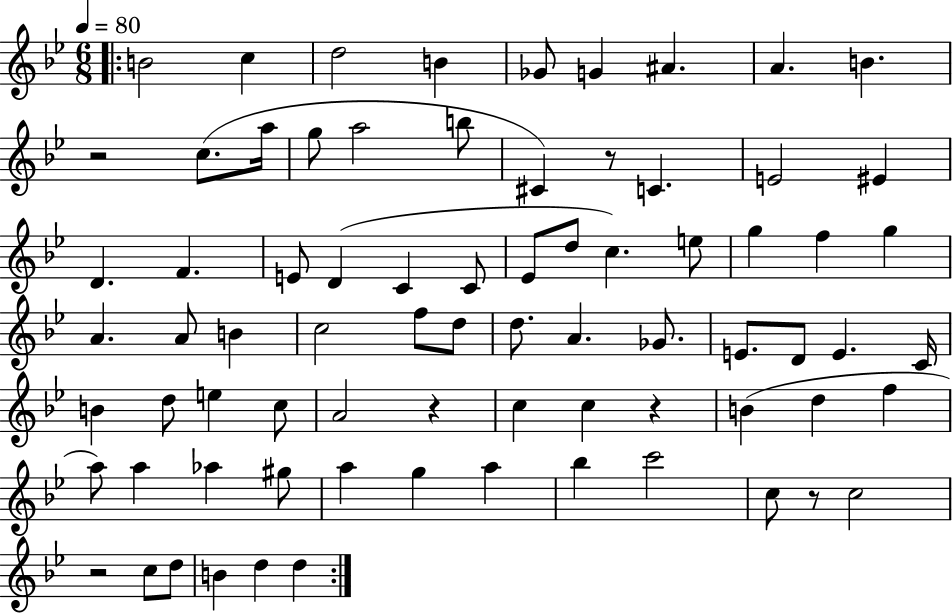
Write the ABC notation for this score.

X:1
T:
M:6/8
L:1/8
Q:1/4=80
K:Bb
|: =B4 c2 | d4 =B2 | _G =G2 ^A3 | A3 =B3 |
z4 (c3/2 a/2 | g a4 =b | ^C2) z =C3 | =E4 ^E2 |
D3 F3 | =E (D2 C2 C | E d c3) =e | g2 f2 g2 |
A3 A =B2 | c4 f d | d3/2 A3 _G3/2 | =E3/2 D =E3 C/2 |
=B2 d =e2 c | A4 z2 | c2 c2 z2 | (=B2 d2 f2 |
a) a2 _a2 ^g | a2 g2 a2 | b2 c'4 | c z c4 |
z4 c d | =B2 d2 d2 :|